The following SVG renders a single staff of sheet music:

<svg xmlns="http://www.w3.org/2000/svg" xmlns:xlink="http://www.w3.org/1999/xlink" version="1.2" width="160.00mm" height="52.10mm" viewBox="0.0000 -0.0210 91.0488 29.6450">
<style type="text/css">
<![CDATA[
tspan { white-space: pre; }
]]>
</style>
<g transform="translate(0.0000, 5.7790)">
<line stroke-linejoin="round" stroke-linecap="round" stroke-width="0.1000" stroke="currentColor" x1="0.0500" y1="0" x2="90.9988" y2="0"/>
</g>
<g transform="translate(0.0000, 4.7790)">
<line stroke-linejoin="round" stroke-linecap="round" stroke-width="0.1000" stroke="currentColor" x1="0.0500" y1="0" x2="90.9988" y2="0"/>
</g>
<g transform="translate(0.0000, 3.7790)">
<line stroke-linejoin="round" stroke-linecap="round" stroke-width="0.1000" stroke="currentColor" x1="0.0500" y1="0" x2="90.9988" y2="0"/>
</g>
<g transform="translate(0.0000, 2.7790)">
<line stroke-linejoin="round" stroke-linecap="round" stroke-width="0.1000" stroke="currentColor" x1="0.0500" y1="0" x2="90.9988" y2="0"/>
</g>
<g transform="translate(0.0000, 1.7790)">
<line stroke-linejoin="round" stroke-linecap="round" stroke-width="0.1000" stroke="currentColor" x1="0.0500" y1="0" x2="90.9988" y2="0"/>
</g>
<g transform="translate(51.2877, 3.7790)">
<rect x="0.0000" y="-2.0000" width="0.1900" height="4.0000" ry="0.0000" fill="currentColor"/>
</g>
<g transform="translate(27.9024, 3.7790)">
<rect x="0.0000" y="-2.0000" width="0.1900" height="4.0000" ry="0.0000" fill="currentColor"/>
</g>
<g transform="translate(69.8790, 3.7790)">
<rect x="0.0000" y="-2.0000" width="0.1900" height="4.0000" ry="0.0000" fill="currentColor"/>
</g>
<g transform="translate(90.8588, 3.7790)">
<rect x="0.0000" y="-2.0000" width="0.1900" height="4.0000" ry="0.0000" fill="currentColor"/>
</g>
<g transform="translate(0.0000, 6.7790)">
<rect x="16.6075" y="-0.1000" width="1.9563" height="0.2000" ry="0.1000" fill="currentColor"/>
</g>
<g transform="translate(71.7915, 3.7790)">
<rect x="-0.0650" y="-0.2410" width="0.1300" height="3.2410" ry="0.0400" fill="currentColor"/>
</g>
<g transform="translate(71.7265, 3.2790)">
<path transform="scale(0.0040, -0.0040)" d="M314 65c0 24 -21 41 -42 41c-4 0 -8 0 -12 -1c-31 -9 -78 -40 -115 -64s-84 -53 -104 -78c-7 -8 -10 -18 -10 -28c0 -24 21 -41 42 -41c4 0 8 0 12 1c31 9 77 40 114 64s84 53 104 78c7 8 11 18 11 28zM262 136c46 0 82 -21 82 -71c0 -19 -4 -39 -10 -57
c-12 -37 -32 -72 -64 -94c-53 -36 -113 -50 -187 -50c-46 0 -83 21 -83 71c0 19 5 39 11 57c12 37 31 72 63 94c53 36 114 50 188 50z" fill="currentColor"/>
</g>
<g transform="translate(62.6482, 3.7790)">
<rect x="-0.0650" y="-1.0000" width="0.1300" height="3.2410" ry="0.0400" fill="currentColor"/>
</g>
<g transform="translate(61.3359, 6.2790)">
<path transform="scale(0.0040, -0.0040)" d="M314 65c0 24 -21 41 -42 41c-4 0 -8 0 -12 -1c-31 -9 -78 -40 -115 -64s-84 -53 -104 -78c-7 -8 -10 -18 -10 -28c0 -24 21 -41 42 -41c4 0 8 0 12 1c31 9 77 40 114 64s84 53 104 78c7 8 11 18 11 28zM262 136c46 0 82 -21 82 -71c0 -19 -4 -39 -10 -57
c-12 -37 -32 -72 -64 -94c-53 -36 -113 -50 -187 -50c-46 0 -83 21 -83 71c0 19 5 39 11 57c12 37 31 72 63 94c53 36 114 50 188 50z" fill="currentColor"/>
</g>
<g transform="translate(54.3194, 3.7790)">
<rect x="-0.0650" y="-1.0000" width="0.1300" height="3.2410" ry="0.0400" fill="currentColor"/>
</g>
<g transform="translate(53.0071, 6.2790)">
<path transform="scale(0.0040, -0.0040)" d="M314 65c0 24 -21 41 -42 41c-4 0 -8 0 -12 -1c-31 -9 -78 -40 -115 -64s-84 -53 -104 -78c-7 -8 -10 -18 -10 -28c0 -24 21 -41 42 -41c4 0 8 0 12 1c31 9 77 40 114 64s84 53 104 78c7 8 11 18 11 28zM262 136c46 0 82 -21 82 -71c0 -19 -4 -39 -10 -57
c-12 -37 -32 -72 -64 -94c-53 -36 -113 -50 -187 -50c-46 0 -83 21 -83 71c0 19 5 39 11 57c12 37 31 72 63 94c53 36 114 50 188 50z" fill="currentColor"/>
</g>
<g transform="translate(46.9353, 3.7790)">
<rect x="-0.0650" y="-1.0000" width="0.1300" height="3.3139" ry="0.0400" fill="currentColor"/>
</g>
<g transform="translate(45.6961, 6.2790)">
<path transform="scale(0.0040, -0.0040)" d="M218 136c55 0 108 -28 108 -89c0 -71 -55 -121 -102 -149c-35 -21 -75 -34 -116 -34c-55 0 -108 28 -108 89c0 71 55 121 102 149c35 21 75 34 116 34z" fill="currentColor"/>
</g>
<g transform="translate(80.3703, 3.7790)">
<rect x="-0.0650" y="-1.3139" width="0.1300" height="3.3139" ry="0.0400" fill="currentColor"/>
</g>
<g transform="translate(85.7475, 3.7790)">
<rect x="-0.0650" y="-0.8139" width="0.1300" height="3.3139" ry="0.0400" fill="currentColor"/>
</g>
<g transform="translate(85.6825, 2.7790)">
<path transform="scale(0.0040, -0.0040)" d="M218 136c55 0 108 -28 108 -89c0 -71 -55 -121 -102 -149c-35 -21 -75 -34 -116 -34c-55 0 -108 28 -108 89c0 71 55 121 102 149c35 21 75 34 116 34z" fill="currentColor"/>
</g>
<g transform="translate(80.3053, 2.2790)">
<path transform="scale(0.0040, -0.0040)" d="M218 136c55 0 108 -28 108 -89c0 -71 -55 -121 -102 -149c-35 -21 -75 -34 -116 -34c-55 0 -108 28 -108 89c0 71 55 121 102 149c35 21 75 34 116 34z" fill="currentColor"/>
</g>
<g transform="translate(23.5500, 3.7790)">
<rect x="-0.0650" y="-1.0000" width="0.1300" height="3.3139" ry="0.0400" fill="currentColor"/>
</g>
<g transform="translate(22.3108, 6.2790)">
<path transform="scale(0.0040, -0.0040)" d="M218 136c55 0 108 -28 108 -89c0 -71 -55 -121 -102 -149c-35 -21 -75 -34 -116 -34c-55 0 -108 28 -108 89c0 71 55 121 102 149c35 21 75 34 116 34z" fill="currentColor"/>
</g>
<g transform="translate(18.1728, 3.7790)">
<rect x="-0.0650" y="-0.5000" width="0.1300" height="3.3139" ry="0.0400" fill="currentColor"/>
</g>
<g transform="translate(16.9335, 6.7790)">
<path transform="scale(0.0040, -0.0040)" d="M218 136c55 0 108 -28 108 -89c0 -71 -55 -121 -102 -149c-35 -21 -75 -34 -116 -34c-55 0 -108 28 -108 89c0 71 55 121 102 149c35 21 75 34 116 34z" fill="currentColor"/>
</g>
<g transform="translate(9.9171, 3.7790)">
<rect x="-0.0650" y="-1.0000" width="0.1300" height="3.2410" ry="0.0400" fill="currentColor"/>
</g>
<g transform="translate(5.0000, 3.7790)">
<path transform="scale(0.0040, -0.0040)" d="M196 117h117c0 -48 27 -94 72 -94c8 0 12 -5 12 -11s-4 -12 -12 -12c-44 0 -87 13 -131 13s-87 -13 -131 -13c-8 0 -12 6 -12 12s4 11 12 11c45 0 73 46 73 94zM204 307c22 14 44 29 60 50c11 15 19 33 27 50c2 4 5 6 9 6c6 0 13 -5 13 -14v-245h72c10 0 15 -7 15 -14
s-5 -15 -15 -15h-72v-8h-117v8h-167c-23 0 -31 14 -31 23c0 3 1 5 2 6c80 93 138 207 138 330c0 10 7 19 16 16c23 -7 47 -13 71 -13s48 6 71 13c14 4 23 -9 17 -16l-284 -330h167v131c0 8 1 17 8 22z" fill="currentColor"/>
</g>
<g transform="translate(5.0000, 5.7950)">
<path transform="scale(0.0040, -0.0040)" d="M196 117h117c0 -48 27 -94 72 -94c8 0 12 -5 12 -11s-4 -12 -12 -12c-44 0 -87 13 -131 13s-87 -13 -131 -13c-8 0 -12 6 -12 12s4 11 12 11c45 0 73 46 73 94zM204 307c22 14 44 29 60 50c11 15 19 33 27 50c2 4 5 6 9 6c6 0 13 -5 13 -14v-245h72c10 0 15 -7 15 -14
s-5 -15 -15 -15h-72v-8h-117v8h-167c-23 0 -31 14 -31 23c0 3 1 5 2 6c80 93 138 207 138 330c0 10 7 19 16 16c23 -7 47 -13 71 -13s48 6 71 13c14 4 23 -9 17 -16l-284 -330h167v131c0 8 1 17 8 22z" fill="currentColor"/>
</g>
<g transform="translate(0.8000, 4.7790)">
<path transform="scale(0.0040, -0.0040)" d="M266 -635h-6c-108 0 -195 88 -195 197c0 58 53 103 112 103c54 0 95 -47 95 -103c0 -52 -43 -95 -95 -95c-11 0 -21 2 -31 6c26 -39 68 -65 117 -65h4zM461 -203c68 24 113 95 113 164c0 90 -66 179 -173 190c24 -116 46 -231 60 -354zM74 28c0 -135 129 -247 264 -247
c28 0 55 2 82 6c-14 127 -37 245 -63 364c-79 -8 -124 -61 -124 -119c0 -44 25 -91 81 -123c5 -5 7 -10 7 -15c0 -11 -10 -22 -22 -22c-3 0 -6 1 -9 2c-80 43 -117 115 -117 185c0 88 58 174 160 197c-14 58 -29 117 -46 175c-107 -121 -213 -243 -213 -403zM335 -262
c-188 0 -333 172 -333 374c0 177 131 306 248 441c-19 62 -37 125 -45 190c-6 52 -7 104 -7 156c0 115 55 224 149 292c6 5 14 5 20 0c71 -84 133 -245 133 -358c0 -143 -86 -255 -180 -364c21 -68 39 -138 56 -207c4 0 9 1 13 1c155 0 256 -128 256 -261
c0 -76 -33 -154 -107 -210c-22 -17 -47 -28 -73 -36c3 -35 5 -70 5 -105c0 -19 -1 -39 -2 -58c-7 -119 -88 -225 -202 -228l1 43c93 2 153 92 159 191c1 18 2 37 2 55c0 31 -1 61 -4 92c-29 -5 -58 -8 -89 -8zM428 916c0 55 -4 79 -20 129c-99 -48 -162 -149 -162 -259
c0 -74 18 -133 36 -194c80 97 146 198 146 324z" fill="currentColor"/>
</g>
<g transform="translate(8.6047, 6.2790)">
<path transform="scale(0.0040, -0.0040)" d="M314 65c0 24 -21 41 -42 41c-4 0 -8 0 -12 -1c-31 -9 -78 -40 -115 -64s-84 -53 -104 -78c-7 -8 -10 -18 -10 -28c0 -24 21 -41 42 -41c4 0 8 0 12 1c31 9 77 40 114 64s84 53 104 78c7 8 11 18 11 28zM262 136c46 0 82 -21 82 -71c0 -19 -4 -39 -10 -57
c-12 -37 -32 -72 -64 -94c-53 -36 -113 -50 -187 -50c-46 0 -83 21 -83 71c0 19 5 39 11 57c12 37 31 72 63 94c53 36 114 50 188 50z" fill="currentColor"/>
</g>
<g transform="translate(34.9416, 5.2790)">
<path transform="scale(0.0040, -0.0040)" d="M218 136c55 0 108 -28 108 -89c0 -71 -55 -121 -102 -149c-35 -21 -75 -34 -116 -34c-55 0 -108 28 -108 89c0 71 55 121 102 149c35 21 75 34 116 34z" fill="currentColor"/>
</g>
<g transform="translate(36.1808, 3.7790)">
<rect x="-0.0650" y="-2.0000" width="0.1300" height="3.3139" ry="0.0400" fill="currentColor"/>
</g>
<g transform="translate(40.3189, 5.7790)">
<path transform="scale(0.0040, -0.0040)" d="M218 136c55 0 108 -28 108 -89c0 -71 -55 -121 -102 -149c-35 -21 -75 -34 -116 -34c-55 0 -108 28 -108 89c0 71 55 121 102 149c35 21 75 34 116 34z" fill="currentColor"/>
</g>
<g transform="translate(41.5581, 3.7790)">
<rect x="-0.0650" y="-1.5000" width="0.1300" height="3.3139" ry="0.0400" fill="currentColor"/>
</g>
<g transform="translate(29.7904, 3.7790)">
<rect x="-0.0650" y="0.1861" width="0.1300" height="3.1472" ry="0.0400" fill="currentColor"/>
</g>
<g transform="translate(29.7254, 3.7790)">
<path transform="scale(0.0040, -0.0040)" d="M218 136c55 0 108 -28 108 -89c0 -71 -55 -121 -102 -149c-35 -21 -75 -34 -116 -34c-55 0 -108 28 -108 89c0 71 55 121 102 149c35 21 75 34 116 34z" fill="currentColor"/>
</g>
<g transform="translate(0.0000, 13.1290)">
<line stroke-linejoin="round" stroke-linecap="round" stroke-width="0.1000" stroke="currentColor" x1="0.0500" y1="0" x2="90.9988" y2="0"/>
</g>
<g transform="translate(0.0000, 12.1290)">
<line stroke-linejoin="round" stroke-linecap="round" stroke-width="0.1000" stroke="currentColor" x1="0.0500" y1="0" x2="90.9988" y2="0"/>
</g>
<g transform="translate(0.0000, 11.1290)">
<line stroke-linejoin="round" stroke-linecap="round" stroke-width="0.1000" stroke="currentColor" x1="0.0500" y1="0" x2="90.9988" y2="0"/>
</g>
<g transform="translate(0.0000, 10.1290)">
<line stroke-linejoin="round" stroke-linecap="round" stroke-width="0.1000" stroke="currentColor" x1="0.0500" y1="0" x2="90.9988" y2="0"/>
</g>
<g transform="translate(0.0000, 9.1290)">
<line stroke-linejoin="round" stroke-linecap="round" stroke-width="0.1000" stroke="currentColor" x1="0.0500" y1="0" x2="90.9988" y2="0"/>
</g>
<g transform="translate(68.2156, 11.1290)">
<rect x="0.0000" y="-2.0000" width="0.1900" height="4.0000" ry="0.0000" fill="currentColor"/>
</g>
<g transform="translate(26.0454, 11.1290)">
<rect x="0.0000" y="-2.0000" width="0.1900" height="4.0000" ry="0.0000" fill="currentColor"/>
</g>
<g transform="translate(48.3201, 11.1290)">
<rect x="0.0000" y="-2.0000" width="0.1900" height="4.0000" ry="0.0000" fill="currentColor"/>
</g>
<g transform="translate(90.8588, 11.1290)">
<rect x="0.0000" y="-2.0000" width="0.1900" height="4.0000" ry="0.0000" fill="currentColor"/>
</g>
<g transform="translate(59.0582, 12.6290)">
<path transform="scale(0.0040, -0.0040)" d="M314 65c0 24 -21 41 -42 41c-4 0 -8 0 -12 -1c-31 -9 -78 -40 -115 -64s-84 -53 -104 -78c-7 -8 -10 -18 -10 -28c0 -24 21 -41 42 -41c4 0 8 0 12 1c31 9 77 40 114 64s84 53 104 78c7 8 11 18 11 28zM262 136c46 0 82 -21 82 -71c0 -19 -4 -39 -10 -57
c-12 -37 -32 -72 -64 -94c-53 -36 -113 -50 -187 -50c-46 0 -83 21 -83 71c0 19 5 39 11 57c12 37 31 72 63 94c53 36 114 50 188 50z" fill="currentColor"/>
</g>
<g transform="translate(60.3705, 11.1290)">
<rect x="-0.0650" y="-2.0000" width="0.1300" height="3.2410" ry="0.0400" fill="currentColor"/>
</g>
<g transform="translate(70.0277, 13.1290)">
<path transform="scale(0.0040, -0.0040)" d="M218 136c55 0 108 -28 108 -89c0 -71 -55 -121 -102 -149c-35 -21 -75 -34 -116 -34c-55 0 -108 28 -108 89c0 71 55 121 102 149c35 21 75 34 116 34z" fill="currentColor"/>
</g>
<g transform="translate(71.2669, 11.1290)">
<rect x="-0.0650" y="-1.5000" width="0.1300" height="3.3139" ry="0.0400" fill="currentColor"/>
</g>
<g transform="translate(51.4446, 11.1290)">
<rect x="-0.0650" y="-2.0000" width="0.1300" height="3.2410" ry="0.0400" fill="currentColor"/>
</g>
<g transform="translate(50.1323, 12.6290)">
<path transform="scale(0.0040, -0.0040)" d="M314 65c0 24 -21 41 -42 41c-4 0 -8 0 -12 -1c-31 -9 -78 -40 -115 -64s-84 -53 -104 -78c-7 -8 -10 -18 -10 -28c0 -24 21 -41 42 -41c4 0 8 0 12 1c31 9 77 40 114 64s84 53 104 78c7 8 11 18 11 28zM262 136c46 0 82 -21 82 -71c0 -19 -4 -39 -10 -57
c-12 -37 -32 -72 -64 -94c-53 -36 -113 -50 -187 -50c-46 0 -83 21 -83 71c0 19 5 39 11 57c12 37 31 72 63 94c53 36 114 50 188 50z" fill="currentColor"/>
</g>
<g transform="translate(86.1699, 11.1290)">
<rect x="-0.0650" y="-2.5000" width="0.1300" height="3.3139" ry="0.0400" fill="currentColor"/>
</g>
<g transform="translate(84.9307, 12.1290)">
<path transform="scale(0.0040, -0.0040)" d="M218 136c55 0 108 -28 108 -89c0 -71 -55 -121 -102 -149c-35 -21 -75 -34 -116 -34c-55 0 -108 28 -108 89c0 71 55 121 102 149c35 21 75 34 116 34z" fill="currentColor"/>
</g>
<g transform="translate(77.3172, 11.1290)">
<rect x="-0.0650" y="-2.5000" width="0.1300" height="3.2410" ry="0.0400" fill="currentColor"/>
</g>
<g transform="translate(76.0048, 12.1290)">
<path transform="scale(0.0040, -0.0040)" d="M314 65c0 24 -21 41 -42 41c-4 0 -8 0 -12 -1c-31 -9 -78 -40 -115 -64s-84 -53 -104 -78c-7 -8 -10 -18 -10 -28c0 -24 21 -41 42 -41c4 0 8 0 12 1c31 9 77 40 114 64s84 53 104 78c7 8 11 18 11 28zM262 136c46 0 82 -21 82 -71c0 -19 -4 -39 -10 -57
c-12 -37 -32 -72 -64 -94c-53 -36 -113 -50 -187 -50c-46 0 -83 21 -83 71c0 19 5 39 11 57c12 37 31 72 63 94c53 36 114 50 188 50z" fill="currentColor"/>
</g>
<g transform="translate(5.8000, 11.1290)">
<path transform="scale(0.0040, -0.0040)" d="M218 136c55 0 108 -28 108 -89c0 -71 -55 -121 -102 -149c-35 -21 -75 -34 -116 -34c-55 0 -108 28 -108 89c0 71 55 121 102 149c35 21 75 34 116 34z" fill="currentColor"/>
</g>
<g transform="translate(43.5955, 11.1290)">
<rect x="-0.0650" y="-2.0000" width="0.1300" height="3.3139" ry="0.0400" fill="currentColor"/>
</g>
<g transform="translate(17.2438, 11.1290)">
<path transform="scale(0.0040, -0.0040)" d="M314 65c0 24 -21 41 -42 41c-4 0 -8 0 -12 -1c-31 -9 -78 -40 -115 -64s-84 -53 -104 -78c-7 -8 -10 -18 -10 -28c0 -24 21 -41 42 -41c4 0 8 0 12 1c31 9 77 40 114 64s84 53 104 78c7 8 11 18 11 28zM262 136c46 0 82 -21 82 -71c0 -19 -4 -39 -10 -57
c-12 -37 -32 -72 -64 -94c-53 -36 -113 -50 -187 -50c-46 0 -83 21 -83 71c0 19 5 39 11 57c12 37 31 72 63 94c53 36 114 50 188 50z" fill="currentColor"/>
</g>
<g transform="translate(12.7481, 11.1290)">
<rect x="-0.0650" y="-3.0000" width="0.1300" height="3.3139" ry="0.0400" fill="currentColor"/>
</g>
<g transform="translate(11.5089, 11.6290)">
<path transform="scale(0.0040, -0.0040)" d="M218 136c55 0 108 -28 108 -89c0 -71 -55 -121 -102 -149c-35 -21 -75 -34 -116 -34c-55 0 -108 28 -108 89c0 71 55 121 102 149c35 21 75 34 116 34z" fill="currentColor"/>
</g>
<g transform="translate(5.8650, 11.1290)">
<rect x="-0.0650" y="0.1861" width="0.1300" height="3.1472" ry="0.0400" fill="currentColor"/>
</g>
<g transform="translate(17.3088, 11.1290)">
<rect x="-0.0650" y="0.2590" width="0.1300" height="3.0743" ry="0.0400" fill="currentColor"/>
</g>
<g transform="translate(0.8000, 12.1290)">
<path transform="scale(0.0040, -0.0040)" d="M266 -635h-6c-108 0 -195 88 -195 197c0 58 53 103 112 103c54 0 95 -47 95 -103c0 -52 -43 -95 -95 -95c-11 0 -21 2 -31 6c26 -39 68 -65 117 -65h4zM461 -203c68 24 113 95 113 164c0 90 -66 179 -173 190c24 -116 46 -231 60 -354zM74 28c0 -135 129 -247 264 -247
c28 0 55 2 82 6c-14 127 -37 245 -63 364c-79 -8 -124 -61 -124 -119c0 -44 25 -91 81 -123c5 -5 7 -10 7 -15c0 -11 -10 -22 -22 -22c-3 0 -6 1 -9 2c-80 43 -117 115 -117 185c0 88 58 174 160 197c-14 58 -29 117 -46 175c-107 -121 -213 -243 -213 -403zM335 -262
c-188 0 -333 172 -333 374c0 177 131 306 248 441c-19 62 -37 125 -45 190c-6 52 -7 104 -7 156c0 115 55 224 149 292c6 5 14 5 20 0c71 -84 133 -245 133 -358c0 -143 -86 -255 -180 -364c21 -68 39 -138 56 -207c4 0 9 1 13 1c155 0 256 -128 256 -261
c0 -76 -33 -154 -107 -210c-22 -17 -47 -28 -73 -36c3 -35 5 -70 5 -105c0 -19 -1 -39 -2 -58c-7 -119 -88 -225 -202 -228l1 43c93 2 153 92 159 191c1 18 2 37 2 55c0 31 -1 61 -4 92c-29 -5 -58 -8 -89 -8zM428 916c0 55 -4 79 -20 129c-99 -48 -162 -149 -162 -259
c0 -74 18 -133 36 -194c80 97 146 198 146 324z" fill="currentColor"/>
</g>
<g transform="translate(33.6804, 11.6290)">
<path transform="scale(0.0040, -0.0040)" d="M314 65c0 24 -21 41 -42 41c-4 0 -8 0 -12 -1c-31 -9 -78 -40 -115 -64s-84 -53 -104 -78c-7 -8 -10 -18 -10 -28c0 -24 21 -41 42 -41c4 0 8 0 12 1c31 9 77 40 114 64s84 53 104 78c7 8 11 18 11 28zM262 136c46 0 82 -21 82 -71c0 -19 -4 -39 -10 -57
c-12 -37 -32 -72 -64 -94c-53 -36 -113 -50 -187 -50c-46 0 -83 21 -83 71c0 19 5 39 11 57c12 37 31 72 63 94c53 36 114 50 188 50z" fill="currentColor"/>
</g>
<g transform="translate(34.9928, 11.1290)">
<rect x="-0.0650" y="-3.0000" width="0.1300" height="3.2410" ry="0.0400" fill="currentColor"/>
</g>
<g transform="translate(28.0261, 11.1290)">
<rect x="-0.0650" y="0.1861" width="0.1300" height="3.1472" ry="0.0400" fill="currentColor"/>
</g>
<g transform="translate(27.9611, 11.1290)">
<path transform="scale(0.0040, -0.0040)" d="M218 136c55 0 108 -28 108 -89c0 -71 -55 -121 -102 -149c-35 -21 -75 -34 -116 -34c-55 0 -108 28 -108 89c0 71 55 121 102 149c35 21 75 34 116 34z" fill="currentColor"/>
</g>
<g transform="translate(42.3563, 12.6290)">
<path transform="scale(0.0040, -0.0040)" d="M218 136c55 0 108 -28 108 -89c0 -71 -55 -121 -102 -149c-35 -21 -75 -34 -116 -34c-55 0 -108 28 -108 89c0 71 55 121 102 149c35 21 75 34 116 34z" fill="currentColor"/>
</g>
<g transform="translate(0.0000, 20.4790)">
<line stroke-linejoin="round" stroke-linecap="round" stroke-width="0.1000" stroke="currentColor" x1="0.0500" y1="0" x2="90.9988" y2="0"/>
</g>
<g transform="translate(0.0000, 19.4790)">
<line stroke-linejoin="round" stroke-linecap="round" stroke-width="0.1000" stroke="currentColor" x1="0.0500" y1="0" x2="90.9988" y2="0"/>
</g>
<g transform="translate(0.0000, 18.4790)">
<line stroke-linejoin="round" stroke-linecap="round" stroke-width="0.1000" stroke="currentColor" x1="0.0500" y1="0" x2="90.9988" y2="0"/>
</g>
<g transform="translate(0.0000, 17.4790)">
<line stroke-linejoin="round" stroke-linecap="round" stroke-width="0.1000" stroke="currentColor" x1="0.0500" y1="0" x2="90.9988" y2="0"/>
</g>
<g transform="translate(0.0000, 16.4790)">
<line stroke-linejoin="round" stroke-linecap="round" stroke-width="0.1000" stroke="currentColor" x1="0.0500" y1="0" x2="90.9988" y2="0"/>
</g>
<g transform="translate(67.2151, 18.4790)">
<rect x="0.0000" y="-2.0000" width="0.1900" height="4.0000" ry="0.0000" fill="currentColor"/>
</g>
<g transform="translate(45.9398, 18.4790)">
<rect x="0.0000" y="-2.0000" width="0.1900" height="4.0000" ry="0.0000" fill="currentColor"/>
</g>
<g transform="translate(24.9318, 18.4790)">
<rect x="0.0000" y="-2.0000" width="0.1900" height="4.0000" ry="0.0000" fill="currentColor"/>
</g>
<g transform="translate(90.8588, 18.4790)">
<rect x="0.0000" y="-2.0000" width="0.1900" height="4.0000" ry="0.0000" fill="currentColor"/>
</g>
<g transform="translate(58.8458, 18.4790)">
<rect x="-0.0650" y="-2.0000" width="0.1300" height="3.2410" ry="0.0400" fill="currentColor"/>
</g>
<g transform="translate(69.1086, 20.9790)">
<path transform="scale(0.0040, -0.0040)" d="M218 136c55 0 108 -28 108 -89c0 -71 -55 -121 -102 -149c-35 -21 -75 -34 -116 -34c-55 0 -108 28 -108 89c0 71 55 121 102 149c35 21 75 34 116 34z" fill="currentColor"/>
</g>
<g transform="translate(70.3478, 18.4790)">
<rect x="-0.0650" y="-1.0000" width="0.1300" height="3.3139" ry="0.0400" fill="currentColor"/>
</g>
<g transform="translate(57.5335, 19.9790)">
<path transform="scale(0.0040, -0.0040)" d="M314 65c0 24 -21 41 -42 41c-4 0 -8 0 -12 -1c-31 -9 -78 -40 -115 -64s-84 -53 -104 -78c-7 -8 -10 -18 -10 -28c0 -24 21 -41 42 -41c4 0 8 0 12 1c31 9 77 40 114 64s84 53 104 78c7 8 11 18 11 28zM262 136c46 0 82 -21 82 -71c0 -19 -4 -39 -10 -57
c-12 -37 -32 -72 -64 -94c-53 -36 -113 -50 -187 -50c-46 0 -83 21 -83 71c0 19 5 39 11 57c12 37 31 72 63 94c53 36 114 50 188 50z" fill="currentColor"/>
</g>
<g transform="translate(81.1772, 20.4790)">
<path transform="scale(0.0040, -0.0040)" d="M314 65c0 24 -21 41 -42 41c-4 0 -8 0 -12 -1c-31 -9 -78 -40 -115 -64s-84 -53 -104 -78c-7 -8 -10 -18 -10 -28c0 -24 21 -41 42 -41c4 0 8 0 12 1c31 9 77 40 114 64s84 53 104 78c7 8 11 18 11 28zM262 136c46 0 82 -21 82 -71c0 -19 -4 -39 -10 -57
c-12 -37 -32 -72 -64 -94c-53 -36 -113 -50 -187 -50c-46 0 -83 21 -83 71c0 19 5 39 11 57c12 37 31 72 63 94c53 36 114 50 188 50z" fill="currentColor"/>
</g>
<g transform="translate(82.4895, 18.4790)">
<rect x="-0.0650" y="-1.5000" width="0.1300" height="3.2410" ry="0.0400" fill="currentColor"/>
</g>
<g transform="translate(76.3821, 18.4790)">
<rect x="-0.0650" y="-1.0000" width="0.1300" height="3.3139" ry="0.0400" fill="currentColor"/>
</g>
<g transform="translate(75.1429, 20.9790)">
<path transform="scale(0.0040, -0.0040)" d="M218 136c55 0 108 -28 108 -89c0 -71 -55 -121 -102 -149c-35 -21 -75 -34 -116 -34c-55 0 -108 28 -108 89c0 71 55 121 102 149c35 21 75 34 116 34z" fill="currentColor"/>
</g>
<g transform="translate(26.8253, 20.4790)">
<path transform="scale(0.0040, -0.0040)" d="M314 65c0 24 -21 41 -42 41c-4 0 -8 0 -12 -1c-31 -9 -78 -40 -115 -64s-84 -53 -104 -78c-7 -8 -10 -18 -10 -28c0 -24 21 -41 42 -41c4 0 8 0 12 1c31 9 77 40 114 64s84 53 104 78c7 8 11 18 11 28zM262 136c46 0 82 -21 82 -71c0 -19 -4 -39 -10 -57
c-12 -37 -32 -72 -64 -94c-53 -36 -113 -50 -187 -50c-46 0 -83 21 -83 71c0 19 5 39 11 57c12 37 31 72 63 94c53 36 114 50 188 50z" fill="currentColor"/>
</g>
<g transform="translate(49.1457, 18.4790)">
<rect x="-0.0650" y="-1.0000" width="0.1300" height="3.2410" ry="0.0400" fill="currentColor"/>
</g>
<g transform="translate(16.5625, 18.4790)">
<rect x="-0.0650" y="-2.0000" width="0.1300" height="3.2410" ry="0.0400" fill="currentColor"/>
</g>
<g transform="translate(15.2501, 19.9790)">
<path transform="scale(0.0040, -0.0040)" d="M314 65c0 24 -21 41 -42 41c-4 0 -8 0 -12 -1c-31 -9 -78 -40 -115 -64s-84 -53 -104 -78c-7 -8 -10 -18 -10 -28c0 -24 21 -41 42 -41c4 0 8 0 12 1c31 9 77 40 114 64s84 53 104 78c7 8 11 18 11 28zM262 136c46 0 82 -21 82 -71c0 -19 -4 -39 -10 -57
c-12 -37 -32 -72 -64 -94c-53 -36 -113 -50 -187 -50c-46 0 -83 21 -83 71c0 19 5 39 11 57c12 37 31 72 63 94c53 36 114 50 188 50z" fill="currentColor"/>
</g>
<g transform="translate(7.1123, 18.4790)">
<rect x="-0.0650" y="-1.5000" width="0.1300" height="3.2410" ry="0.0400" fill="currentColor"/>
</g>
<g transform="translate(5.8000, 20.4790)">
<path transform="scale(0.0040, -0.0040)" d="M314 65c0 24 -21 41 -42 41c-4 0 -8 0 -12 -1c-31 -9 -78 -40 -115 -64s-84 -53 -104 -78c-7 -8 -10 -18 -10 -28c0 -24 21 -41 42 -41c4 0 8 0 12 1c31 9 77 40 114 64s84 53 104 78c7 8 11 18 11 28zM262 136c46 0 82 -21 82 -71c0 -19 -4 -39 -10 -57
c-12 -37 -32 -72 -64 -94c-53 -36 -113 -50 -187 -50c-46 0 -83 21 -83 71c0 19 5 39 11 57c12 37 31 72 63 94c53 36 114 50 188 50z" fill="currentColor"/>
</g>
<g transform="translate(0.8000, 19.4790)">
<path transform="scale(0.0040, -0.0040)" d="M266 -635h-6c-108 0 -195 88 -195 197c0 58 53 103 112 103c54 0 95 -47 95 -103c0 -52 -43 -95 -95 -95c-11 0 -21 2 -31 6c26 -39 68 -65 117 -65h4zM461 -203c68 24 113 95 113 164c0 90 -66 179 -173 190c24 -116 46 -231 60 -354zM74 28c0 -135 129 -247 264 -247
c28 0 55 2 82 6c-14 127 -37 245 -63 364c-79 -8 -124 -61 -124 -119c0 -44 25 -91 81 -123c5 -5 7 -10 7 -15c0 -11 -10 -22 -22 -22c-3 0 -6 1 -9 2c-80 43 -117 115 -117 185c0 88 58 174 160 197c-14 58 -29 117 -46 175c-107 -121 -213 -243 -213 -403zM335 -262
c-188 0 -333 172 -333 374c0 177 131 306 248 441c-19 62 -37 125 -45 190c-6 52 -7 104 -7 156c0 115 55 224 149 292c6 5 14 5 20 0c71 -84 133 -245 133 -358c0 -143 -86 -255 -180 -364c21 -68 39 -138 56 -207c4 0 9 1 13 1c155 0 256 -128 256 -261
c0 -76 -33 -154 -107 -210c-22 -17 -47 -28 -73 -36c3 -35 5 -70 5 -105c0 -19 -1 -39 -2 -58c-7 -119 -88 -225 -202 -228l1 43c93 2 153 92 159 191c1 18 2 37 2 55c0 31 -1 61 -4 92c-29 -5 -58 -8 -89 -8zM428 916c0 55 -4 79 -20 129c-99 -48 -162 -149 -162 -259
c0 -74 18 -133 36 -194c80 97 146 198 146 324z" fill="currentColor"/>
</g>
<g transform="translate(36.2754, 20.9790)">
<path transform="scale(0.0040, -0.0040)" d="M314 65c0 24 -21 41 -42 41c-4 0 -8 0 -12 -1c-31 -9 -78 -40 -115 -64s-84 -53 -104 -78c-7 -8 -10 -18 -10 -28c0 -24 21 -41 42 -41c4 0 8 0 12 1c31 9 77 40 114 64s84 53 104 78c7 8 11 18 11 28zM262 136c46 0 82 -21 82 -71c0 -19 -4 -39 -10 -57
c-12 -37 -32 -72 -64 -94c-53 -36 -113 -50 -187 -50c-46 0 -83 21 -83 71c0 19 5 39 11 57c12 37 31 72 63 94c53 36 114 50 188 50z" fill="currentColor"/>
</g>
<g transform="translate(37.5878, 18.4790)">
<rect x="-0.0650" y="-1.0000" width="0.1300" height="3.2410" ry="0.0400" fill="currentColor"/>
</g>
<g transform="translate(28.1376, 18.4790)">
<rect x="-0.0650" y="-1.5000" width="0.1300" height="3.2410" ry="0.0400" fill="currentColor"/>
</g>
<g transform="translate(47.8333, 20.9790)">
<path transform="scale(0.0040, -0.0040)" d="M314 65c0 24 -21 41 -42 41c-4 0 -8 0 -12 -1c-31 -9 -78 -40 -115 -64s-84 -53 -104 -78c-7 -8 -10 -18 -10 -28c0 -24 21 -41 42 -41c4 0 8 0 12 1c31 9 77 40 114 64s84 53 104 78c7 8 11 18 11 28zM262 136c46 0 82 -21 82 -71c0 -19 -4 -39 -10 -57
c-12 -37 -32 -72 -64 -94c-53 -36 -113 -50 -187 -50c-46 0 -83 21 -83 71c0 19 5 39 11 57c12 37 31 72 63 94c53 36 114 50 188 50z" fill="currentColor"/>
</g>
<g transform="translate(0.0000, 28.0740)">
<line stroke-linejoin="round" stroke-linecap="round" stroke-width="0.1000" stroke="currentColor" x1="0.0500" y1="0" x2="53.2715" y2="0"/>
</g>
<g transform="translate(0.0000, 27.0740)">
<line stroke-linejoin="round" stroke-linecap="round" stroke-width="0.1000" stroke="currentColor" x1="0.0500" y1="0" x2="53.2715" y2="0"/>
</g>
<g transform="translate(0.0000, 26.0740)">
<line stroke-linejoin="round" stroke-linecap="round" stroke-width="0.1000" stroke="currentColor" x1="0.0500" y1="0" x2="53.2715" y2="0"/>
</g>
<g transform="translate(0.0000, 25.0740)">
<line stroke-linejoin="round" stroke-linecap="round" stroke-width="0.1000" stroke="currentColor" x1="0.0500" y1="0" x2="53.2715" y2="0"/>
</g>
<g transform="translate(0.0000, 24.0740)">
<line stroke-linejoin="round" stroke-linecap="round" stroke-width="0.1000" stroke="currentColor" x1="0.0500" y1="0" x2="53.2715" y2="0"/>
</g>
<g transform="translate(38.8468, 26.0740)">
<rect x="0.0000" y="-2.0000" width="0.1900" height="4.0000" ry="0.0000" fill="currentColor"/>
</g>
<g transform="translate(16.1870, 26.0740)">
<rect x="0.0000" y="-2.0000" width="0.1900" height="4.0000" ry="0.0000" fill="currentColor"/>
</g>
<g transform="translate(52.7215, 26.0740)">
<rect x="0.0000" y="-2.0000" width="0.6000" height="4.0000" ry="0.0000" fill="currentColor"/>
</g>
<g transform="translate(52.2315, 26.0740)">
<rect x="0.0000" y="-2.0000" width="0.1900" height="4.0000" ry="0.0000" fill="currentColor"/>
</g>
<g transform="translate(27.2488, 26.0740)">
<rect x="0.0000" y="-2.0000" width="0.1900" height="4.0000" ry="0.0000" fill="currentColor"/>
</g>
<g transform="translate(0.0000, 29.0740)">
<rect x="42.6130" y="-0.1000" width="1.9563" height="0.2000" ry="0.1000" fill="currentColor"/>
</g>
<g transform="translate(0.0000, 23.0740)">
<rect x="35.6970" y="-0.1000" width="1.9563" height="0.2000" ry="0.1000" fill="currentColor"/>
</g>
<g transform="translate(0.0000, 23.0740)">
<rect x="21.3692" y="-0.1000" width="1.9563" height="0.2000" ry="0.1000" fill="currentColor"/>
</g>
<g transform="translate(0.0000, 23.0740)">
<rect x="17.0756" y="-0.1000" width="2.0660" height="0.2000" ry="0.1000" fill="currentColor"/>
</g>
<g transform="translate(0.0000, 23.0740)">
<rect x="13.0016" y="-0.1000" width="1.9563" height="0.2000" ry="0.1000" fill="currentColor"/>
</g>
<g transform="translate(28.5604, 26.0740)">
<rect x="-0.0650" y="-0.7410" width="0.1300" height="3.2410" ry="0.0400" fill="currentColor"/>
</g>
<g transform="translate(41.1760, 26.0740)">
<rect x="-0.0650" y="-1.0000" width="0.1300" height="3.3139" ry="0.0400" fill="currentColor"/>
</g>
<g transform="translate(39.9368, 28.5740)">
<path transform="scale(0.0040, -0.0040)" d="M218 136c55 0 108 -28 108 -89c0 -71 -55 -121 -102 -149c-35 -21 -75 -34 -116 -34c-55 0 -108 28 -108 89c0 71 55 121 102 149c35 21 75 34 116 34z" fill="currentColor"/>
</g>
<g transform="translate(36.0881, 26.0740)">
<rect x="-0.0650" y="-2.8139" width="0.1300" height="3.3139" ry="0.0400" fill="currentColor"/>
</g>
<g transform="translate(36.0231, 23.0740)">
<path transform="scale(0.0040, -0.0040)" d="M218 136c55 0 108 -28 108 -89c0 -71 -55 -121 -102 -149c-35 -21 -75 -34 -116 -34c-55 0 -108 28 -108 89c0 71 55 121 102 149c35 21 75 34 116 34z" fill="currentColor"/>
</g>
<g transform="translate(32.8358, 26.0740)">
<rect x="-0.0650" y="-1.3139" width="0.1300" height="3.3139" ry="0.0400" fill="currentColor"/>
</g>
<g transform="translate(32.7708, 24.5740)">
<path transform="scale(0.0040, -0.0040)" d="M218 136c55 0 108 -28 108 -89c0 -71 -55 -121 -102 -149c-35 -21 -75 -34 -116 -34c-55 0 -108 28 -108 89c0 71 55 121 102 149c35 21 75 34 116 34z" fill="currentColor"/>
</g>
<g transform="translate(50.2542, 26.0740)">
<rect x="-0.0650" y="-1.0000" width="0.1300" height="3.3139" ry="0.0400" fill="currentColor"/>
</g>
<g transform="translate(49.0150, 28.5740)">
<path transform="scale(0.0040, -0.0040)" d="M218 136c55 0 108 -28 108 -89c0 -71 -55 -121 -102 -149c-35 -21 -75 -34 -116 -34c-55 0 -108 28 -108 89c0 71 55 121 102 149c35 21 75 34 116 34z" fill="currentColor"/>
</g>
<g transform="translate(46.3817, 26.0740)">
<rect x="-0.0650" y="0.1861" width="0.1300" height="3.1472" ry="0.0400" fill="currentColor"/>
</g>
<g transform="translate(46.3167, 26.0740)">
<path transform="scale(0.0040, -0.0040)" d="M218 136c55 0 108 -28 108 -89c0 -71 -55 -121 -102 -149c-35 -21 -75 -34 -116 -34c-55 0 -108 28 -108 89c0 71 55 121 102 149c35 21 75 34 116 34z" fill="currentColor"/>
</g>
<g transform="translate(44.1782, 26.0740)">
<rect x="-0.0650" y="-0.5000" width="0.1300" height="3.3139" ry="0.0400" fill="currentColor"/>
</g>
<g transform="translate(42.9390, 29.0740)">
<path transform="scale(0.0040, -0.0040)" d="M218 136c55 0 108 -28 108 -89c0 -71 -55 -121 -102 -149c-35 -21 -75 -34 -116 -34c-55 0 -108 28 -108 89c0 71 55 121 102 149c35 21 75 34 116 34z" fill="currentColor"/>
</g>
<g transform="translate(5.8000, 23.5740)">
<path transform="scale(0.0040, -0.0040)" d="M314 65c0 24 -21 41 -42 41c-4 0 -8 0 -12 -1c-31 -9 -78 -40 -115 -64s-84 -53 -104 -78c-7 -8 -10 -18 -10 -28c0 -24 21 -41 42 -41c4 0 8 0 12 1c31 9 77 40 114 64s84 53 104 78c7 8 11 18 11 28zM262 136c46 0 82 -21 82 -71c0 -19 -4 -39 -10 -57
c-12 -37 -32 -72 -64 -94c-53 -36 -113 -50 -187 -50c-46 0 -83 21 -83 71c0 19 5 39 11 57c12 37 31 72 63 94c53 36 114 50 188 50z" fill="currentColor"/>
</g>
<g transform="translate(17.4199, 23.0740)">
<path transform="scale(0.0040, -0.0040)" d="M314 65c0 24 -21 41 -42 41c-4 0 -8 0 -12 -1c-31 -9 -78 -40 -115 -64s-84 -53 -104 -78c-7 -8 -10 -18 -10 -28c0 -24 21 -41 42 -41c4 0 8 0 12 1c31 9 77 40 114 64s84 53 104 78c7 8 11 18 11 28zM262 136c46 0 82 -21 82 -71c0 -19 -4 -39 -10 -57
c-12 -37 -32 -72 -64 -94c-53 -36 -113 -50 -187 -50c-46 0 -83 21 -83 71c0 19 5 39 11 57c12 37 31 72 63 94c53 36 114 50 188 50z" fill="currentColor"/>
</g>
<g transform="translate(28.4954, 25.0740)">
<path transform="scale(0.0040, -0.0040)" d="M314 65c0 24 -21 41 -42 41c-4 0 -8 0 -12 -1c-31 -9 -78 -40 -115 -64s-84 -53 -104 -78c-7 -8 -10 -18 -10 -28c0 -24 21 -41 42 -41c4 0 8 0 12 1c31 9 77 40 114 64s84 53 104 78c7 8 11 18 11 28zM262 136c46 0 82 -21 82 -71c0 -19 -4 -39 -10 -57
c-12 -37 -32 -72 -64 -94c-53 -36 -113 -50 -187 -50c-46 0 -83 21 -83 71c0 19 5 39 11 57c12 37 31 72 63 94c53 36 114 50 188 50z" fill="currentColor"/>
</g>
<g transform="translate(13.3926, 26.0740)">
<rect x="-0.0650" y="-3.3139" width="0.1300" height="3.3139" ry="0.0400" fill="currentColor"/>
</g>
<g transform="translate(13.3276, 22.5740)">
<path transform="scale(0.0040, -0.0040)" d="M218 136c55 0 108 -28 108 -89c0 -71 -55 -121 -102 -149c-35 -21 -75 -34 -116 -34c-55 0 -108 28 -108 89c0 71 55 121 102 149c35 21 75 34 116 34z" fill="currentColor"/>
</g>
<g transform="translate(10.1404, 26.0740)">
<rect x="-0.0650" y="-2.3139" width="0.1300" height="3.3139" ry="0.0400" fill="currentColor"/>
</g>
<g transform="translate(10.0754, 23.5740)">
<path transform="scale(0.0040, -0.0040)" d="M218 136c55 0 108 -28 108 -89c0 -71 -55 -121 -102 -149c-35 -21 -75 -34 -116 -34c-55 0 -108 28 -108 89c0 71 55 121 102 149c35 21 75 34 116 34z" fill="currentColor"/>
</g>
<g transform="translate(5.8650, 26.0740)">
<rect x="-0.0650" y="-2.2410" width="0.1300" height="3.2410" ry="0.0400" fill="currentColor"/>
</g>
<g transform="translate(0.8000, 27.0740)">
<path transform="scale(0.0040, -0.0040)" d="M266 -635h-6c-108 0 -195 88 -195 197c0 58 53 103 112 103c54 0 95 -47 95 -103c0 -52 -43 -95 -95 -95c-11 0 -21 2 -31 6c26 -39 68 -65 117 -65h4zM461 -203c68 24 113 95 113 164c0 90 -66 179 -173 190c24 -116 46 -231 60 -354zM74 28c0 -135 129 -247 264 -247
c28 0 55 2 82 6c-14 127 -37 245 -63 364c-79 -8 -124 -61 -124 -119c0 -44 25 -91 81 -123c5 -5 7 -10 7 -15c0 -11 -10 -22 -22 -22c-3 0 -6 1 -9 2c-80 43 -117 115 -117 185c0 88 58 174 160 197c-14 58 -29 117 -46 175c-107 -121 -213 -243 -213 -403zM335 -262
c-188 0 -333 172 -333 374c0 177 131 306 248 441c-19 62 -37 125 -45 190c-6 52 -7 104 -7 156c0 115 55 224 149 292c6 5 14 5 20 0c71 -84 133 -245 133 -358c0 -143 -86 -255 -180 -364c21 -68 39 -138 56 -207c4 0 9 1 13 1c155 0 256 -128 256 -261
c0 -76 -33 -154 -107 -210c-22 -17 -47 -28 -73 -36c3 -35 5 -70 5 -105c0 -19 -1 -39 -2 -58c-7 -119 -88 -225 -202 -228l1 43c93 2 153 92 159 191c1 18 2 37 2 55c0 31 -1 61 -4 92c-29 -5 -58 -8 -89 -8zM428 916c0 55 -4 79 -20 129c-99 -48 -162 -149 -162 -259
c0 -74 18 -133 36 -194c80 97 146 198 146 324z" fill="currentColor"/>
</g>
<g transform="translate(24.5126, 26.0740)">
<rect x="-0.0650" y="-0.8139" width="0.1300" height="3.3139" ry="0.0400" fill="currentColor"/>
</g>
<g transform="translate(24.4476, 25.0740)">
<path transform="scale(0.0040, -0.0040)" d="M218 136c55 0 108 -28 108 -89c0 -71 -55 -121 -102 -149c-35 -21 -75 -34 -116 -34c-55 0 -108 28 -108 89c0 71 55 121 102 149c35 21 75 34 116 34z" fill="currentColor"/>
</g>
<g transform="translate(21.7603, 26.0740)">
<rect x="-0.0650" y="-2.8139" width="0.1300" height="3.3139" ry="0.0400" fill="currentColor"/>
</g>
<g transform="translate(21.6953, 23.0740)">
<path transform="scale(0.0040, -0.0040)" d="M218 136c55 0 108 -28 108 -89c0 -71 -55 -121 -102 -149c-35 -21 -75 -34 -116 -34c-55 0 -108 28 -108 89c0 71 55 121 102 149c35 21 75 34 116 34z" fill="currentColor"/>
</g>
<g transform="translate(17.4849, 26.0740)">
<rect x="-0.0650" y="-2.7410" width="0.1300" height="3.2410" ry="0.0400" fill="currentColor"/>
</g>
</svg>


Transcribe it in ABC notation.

X:1
T:
M:4/4
L:1/8
K:C
D4 C2 D2 | B2 F2 E2 D2 | D4 D4 | c4 e2 d2 |
B2 A2 B4 | B2 A4 F2 | F4 F4 | E2 G4 G2 |
E4 F4 | E4 D4 | D4 F4 | D2 D2 E4 |
g4 g2 b2 | a4 a2 d2 | d4 e2 a2 | D2 C2 B2 D2 |]